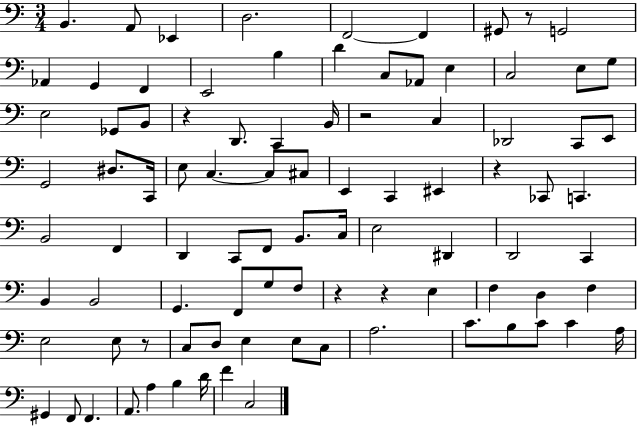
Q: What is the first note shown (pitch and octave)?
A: B2